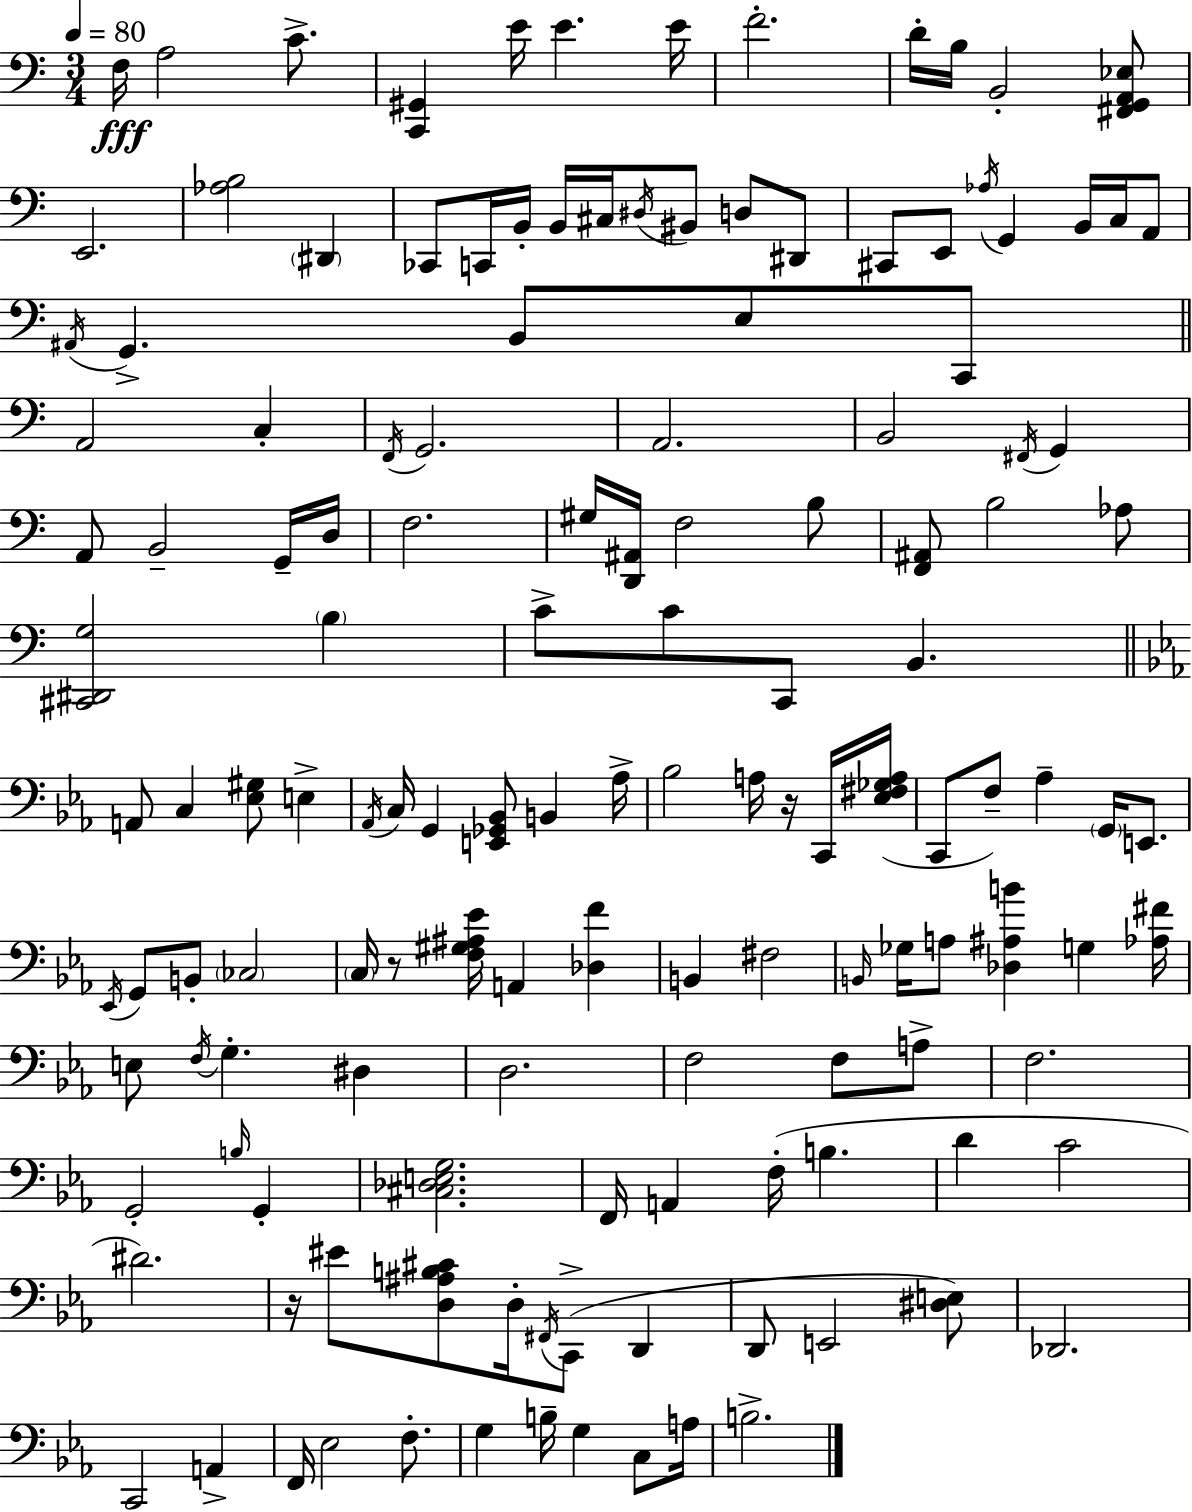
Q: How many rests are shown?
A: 3